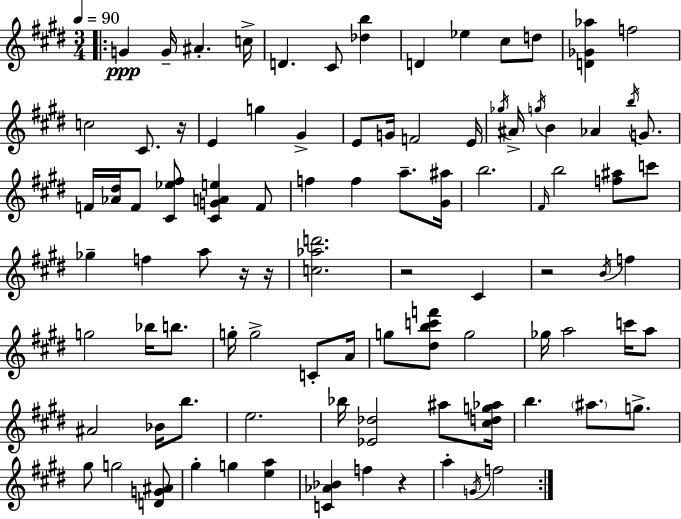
G4/q G4/s A#4/q. C5/s D4/q. C#4/e [Db5,B5]/q D4/q Eb5/q C#5/e D5/e [D4,Gb4,Ab5]/q F5/h C5/h C#4/e. R/s E4/q G5/q G#4/q E4/e G4/s F4/h E4/s {Gb5/s} A#4/s {G5/s} B4/q Ab4/q {B5/s} G4/e. F4/s [Ab4,D#5]/s F4/e [C#4,Eb5,F#5]/e [C#4,G4,A4,E5]/q F4/e F5/q F5/q A5/e. [G#4,A#5]/s B5/h. {F#4/s} B5/h [F5,A#5]/e C6/e Gb5/q F5/q A5/e R/s R/s [C5,Ab5,D6]/h. R/h C#4/q R/h {B4/s} F5/q G5/h Bb5/s B5/e. G5/s G5/h C4/e A4/s G5/e [D#5,B5,C6,F6]/e G5/h Gb5/s A5/h C6/s A5/e A#4/h Bb4/s B5/e. E5/h. Bb5/s [Eb4,Db5]/h A#5/e [C#5,D5,G5,Ab5]/s B5/q. A#5/e. G5/e. G#5/e G5/h [D4,G4,A#4]/e G#5/q G5/q [E5,A5]/q [C4,Ab4,Bb4]/q F5/q R/q A5/q {G4/s} F5/h